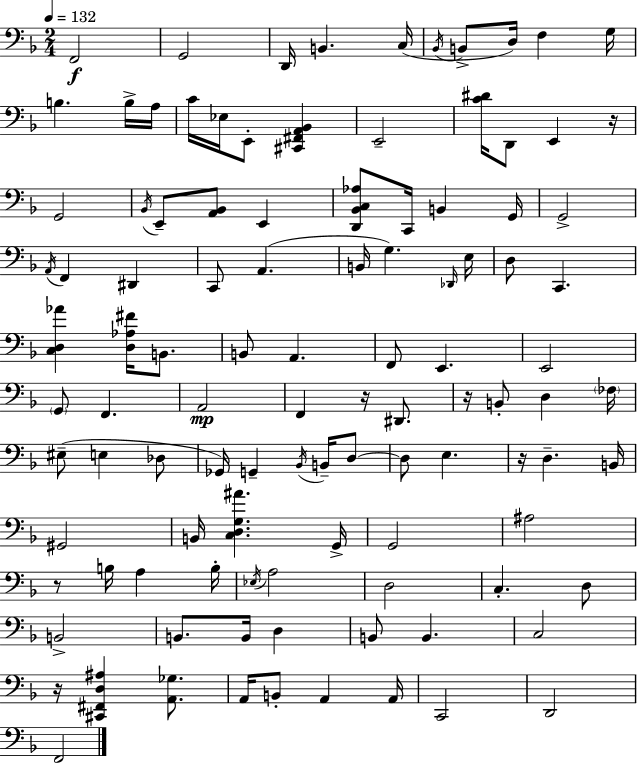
X:1
T:
M:2/4
L:1/8
Q:1/4=132
K:F clef=bass
!f!F,,4 | G,,4 | D,,/2 =B,,3 (C,/2 | {/B,,/2} !accent!=B,, D,/2) F,2 G,/2 |
=B,3 !accent!=B,/2 A,/2 | C/2 _E,/2 .=E,, [^C,,^F,,A,,B,,]2 | !tenuto!E,,4 | [C^D]/2 =D,, E,,2 z/2 |
G,,4 | {/B,,/2} !tenuto!E,, [A,,B,,] E,,2 | [D,,B,,C,_A,] C,,/2 =B,,2 G,,/2 | !accent!G,,4 |
{/A,,/2} F,,2 ^D,,2 | C,, (A,,3 | =B,,/2 G,3) {_D,,/2} E,/2 | D, C,,3 |
[C,D,_A]2 [D,_A,^F]/2 =B,,3/2 | =B,, A,,3 | F,, E,,3 | E,,4 |
G,, F,,3 | !mp!A,,4 | F,,2 z/2 ^D,,3/2 | z/2 .=B,, D,2 _F,/2 |
(!tenuto!^E, =E,2 _D, | _G,,/2) !tenuto!=G,,2 {/B,,/2} !tenuto!=B,,/2 D,- | D, E,3 | z/2 !tenuto!D,3 =B,,/2 |
^G,,4 | =B,,/2 [C,D,G,^A]3 !accent!G,,/2 | G,,4 | ^A,4 |
z =B,/2 A,2 .=B,/2 | {/_E,/2} A,4 | D,4 | .C,3 D, |
!accent!=B,,4 | =B,,3/2 =B,,/2 D,2 | =B,, =B,,3 | C,4 |
z/2 [^C,,^F,,D,^A,]2 [=A,,_G,]3/2 | A,,/2 .=B,, A,,2 A,,/2 | C,,4 | D,,4 |
F,,4 |]